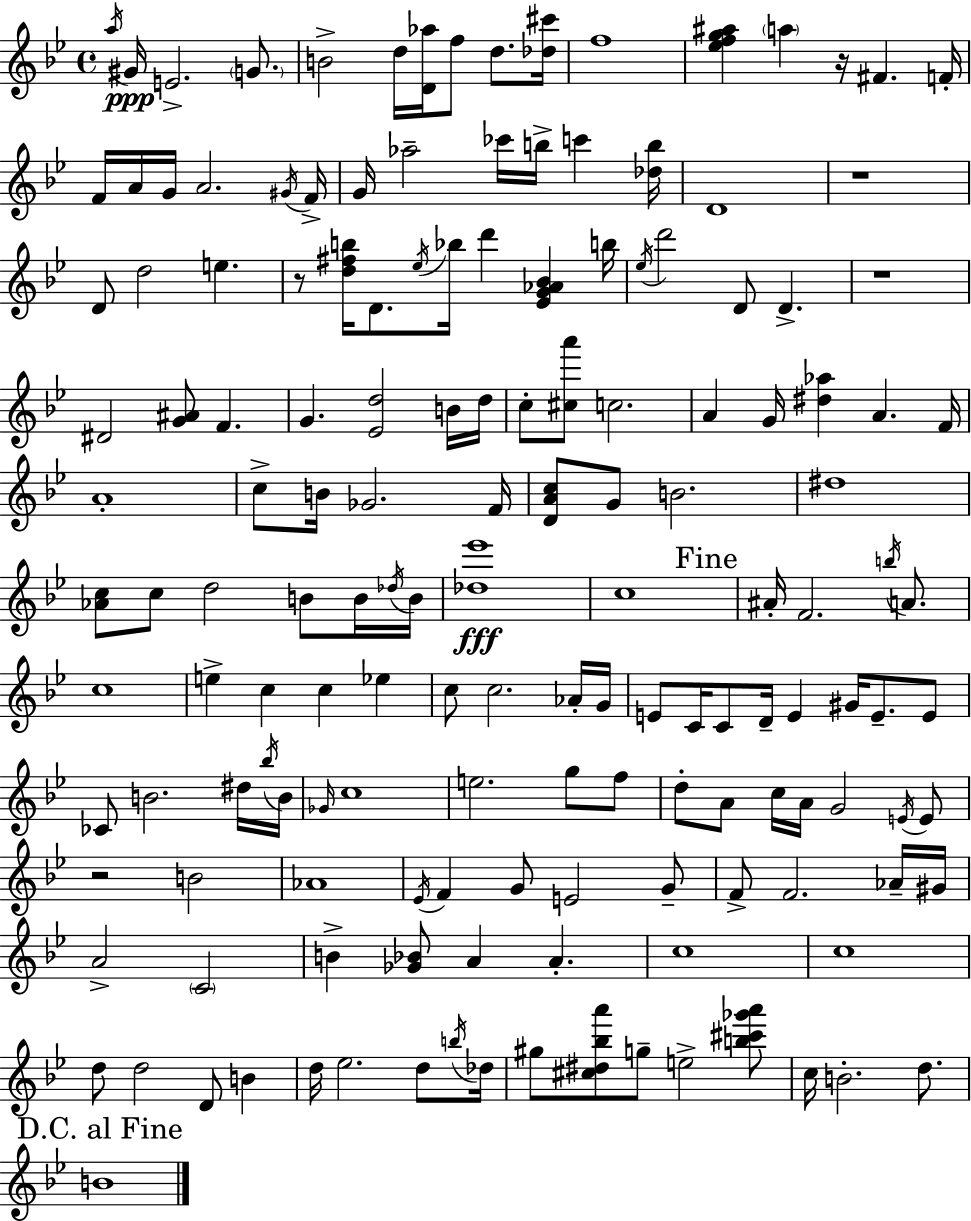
{
  \clef treble
  \time 4/4
  \defaultTimeSignature
  \key g \minor
  \acciaccatura { a''16 }\ppp gis'16 e'2.-> \parenthesize g'8. | b'2-> d''16 <d' aes''>16 f''8 d''8. <des'' cis'''>16 | f''1 | <ees'' f'' g'' ais''>4 \parenthesize a''4 r16 fis'4. f'16-. | \break f'16 a'16 g'16 a'2. \acciaccatura { gis'16 } f'16-> | g'16 aes''2-- ces'''16 b''16-> c'''4 <des'' b''>16 | d'1 | r1 | \break d'8 d''2 e''4. | r8 <d'' fis'' b''>16 d'8. \acciaccatura { ees''16 } bes''16 d'''4 <ees' g' aes' bes'>4 b''16 | \acciaccatura { ees''16 } d'''2 d'8 d'4.-> | r1 | \break dis'2 <g' ais'>8 f'4. | g'4. <ees' d''>2 b'16 d''16 | c''8-. <cis'' a'''>8 c''2. | a'4 g'16 <dis'' aes''>4 a'4. f'16 | \break a'1-. | c''8-> b'16 ges'2. f'16 | <d' a' c''>8 g'8 b'2. | dis''1 | \break <aes' c''>8 c''8 d''2 b'8 b'16 \acciaccatura { des''16 } b'16 | <des'' ees'''>1\fff | c''1 | \once \override Score.RehearsalMark.break-visibility = #begin-of-line-invisible \once \override Score.RehearsalMark.self-alignment-X = #RIGHT \mark "Fine" ais'16-. f'2. \acciaccatura { b''16 } a'8. | \break c''1 | e''4-> c''4 c''4 ees''4 | c''8 c''2. aes'16-. g'16 | e'8 c'16 c'8 d'16-- e'4 gis'16 e'8.-- e'8 | \break ces'8 b'2. dis''16 \acciaccatura { bes''16 } b'16 | \grace { ges'16 } c''1 | e''2. g''8 f''8 | d''8-. a'8 c''16 a'16 g'2 \acciaccatura { e'16 } e'8 | \break r2 b'2 | aes'1 | \acciaccatura { ees'16 } f'4 g'8 e'2 g'8-- | f'8-> f'2. aes'16-- gis'16 | \break a'2-> \parenthesize c'2 | b'4-> <ges' bes'>8 a'4 a'4.-. | c''1 | c''1 | \break d''8 d''2 d'8 b'4 | d''16 ees''2. d''8 \acciaccatura { b''16 } des''16 | gis''8 <cis'' dis'' bes'' a'''>8 g''8-- e''2-> <b'' cis''' ges''' a'''>8 | c''16 b'2.-. d''8. | \break b'1 | \once \override Score.RehearsalMark.break-visibility = #begin-of-line-invisible \once \override Score.RehearsalMark.self-alignment-X = #RIGHT \mark "D.C. al Fine" \bar "|."
}